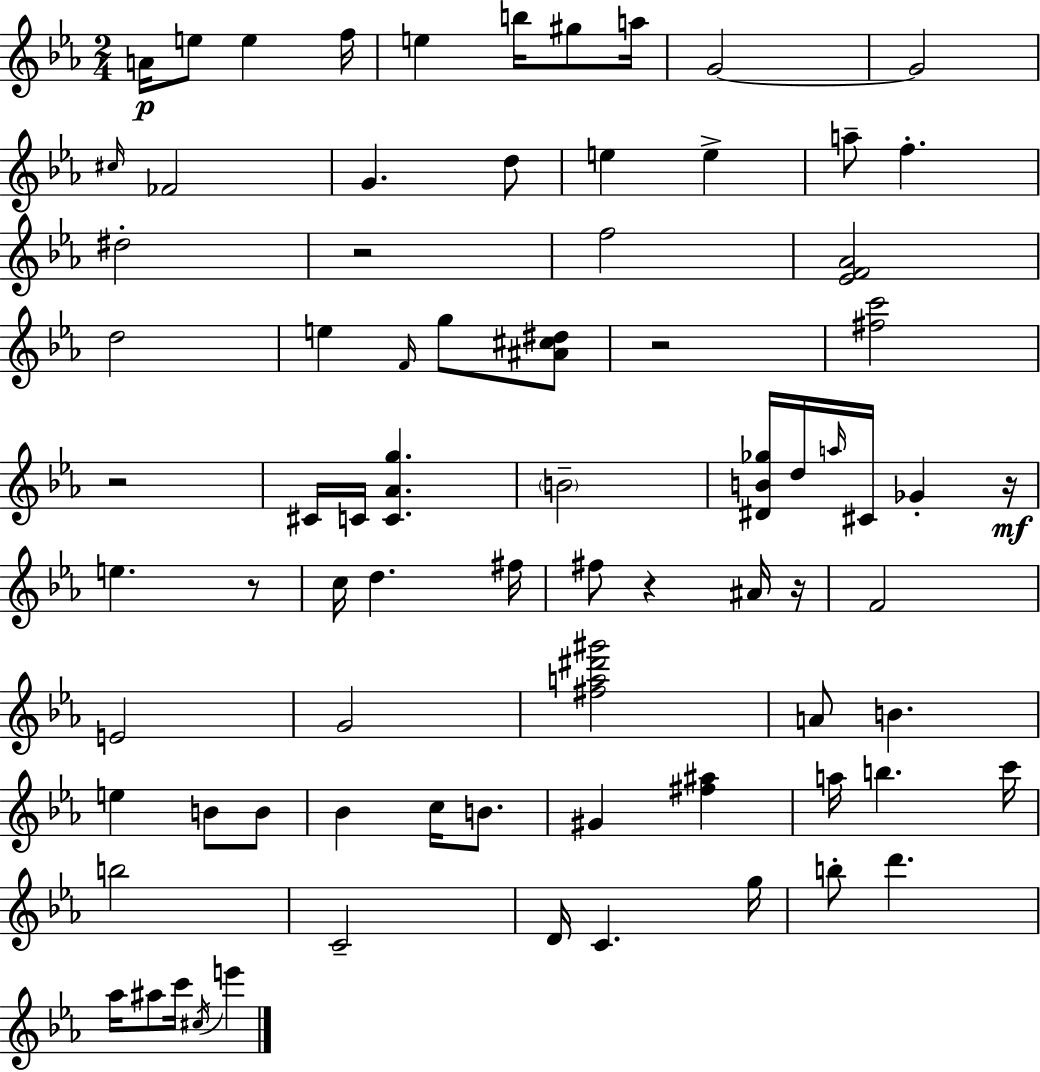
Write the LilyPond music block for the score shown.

{
  \clef treble
  \numericTimeSignature
  \time 2/4
  \key c \minor
  a'16\p e''8 e''4 f''16 | e''4 b''16 gis''8 a''16 | g'2~ | g'2 | \break \grace { cis''16 } fes'2 | g'4. d''8 | e''4 e''4-> | a''8-- f''4.-. | \break dis''2-. | r2 | f''2 | <ees' f' aes'>2 | \break d''2 | e''4 \grace { f'16 } g''8 <ais' cis'' dis''>8 | r2 | <fis'' c'''>2 | \break r2 | cis'16 c'16 <c' aes' g''>4. | \parenthesize b'2-- | <dis' b' ges''>16 d''16 \grace { a''16 } cis'16 ges'4-. r16\mf | \break e''4. r8 | c''16 d''4. fis''16 | fis''8 r4 ais'16 r16 | f'2 | \break e'2 | g'2 | <fis'' a'' dis''' gis'''>2 | a'8 b'4. | \break e''4 b'8 b'8 | bes'4 c''16 b'8. | gis'4 <fis'' ais''>4 | a''16 b''4. c'''16 | \break b''2 | c'2-- | d'16 c'4. g''16 | b''8-. d'''4. | \break aes''16 ais''8 c'''16 \acciaccatura { cis''16 } e'''4 | \bar "|."
}